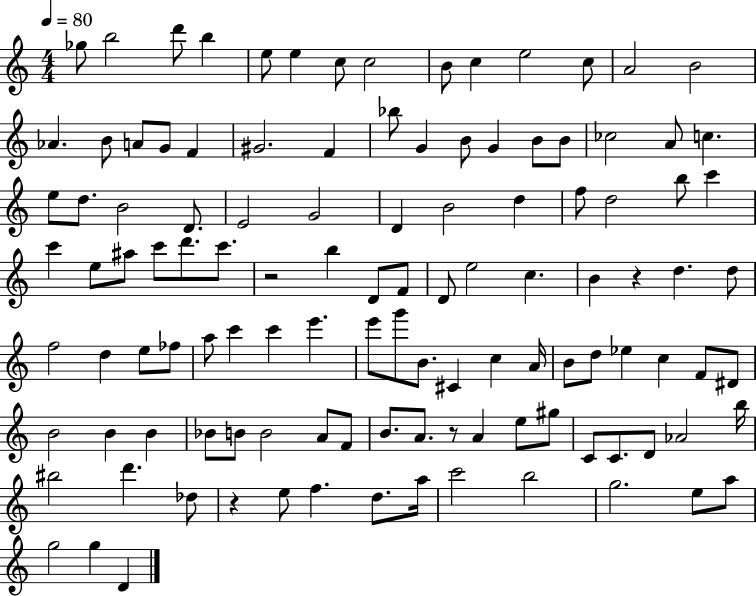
Gb5/e B5/h D6/e B5/q E5/e E5/q C5/e C5/h B4/e C5/q E5/h C5/e A4/h B4/h Ab4/q. B4/e A4/e G4/e F4/q G#4/h. F4/q Bb5/e G4/q B4/e G4/q B4/e B4/e Cb5/h A4/e C5/q. E5/e D5/e. B4/h D4/e. E4/h G4/h D4/q B4/h D5/q F5/e D5/h B5/e C6/q C6/q E5/e A#5/e C6/e D6/e. C6/e. R/h B5/q D4/e F4/e D4/e E5/h C5/q. B4/q R/q D5/q. D5/e F5/h D5/q E5/e Fb5/e A5/e C6/q C6/q E6/q. E6/e G6/e B4/e. C#4/q C5/q A4/s B4/e D5/e Eb5/q C5/q F4/e D#4/e B4/h B4/q B4/q Bb4/e B4/e B4/h A4/e F4/e B4/e. A4/e. R/e A4/q E5/e G#5/e C4/e C4/e. D4/e Ab4/h B5/s B#5/h D6/q. Db5/e R/q E5/e F5/q. D5/e. A5/s C6/h B5/h G5/h. E5/e A5/e G5/h G5/q D4/q